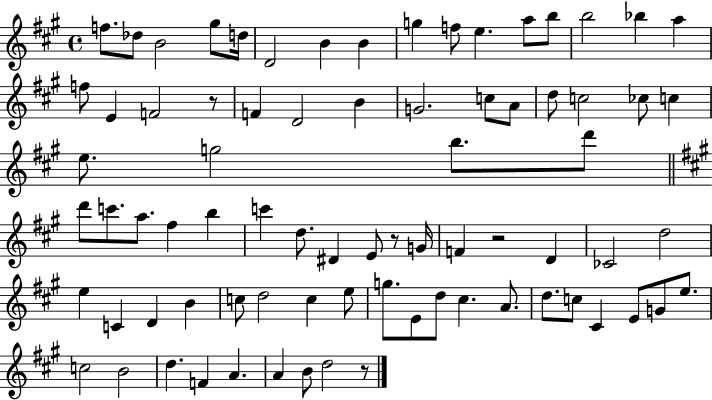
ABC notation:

X:1
T:
M:C
L:1/8
K:A
=f3/2 _d B4 g =d/2 | D4 B2 B2 | =g2 =f e3 a b | b4 _b2 a2 |
=f E2 =F4 z | =F2 D4 B2 | =G6 =c A | d =c4 _c =c2 |
e3/2 =g4 b3/2 d' ||
K:A
d' =c'3/2 a3/2 f2 b2 | =c'2 d3/2 ^D2 E z =G/2 | =F2 z4 D2 | _C4 d4 |
e2 =C2 D2 B2 | =c d4 =c2 e | =g3/2 E d c3 A3/2 | d3/2 =c ^C2 E =G e3/2 |
=c4 B4 | d3 =F2 A3 | A2 B d4 z |]